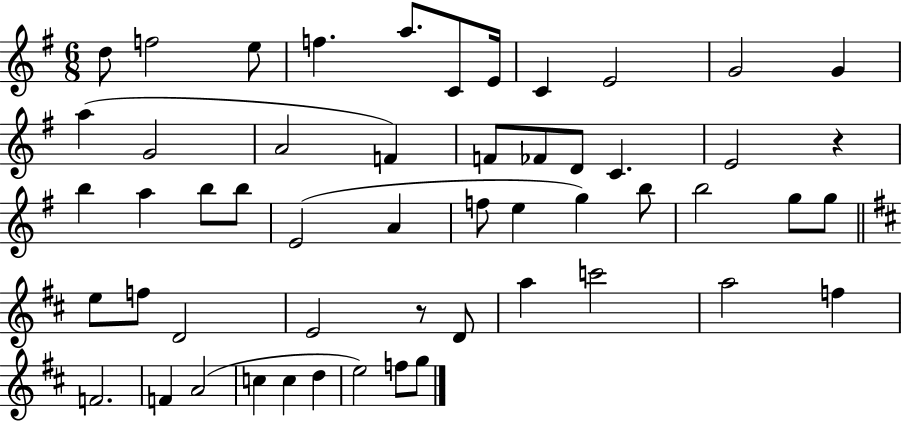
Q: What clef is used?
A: treble